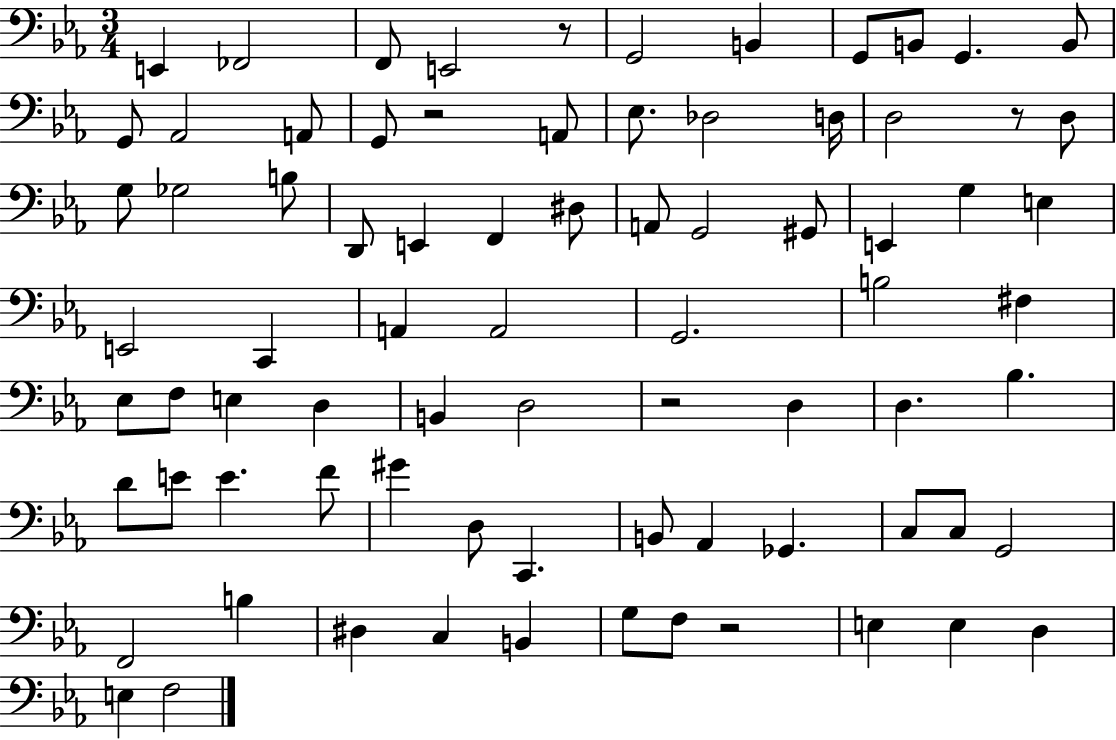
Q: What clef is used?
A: bass